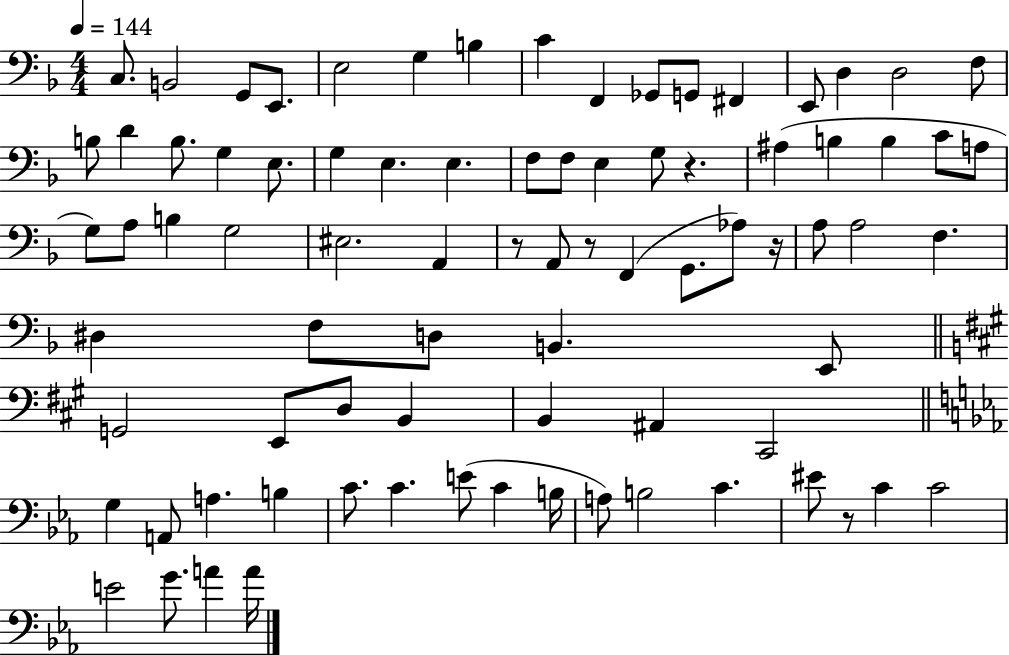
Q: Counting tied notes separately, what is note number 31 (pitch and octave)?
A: B3